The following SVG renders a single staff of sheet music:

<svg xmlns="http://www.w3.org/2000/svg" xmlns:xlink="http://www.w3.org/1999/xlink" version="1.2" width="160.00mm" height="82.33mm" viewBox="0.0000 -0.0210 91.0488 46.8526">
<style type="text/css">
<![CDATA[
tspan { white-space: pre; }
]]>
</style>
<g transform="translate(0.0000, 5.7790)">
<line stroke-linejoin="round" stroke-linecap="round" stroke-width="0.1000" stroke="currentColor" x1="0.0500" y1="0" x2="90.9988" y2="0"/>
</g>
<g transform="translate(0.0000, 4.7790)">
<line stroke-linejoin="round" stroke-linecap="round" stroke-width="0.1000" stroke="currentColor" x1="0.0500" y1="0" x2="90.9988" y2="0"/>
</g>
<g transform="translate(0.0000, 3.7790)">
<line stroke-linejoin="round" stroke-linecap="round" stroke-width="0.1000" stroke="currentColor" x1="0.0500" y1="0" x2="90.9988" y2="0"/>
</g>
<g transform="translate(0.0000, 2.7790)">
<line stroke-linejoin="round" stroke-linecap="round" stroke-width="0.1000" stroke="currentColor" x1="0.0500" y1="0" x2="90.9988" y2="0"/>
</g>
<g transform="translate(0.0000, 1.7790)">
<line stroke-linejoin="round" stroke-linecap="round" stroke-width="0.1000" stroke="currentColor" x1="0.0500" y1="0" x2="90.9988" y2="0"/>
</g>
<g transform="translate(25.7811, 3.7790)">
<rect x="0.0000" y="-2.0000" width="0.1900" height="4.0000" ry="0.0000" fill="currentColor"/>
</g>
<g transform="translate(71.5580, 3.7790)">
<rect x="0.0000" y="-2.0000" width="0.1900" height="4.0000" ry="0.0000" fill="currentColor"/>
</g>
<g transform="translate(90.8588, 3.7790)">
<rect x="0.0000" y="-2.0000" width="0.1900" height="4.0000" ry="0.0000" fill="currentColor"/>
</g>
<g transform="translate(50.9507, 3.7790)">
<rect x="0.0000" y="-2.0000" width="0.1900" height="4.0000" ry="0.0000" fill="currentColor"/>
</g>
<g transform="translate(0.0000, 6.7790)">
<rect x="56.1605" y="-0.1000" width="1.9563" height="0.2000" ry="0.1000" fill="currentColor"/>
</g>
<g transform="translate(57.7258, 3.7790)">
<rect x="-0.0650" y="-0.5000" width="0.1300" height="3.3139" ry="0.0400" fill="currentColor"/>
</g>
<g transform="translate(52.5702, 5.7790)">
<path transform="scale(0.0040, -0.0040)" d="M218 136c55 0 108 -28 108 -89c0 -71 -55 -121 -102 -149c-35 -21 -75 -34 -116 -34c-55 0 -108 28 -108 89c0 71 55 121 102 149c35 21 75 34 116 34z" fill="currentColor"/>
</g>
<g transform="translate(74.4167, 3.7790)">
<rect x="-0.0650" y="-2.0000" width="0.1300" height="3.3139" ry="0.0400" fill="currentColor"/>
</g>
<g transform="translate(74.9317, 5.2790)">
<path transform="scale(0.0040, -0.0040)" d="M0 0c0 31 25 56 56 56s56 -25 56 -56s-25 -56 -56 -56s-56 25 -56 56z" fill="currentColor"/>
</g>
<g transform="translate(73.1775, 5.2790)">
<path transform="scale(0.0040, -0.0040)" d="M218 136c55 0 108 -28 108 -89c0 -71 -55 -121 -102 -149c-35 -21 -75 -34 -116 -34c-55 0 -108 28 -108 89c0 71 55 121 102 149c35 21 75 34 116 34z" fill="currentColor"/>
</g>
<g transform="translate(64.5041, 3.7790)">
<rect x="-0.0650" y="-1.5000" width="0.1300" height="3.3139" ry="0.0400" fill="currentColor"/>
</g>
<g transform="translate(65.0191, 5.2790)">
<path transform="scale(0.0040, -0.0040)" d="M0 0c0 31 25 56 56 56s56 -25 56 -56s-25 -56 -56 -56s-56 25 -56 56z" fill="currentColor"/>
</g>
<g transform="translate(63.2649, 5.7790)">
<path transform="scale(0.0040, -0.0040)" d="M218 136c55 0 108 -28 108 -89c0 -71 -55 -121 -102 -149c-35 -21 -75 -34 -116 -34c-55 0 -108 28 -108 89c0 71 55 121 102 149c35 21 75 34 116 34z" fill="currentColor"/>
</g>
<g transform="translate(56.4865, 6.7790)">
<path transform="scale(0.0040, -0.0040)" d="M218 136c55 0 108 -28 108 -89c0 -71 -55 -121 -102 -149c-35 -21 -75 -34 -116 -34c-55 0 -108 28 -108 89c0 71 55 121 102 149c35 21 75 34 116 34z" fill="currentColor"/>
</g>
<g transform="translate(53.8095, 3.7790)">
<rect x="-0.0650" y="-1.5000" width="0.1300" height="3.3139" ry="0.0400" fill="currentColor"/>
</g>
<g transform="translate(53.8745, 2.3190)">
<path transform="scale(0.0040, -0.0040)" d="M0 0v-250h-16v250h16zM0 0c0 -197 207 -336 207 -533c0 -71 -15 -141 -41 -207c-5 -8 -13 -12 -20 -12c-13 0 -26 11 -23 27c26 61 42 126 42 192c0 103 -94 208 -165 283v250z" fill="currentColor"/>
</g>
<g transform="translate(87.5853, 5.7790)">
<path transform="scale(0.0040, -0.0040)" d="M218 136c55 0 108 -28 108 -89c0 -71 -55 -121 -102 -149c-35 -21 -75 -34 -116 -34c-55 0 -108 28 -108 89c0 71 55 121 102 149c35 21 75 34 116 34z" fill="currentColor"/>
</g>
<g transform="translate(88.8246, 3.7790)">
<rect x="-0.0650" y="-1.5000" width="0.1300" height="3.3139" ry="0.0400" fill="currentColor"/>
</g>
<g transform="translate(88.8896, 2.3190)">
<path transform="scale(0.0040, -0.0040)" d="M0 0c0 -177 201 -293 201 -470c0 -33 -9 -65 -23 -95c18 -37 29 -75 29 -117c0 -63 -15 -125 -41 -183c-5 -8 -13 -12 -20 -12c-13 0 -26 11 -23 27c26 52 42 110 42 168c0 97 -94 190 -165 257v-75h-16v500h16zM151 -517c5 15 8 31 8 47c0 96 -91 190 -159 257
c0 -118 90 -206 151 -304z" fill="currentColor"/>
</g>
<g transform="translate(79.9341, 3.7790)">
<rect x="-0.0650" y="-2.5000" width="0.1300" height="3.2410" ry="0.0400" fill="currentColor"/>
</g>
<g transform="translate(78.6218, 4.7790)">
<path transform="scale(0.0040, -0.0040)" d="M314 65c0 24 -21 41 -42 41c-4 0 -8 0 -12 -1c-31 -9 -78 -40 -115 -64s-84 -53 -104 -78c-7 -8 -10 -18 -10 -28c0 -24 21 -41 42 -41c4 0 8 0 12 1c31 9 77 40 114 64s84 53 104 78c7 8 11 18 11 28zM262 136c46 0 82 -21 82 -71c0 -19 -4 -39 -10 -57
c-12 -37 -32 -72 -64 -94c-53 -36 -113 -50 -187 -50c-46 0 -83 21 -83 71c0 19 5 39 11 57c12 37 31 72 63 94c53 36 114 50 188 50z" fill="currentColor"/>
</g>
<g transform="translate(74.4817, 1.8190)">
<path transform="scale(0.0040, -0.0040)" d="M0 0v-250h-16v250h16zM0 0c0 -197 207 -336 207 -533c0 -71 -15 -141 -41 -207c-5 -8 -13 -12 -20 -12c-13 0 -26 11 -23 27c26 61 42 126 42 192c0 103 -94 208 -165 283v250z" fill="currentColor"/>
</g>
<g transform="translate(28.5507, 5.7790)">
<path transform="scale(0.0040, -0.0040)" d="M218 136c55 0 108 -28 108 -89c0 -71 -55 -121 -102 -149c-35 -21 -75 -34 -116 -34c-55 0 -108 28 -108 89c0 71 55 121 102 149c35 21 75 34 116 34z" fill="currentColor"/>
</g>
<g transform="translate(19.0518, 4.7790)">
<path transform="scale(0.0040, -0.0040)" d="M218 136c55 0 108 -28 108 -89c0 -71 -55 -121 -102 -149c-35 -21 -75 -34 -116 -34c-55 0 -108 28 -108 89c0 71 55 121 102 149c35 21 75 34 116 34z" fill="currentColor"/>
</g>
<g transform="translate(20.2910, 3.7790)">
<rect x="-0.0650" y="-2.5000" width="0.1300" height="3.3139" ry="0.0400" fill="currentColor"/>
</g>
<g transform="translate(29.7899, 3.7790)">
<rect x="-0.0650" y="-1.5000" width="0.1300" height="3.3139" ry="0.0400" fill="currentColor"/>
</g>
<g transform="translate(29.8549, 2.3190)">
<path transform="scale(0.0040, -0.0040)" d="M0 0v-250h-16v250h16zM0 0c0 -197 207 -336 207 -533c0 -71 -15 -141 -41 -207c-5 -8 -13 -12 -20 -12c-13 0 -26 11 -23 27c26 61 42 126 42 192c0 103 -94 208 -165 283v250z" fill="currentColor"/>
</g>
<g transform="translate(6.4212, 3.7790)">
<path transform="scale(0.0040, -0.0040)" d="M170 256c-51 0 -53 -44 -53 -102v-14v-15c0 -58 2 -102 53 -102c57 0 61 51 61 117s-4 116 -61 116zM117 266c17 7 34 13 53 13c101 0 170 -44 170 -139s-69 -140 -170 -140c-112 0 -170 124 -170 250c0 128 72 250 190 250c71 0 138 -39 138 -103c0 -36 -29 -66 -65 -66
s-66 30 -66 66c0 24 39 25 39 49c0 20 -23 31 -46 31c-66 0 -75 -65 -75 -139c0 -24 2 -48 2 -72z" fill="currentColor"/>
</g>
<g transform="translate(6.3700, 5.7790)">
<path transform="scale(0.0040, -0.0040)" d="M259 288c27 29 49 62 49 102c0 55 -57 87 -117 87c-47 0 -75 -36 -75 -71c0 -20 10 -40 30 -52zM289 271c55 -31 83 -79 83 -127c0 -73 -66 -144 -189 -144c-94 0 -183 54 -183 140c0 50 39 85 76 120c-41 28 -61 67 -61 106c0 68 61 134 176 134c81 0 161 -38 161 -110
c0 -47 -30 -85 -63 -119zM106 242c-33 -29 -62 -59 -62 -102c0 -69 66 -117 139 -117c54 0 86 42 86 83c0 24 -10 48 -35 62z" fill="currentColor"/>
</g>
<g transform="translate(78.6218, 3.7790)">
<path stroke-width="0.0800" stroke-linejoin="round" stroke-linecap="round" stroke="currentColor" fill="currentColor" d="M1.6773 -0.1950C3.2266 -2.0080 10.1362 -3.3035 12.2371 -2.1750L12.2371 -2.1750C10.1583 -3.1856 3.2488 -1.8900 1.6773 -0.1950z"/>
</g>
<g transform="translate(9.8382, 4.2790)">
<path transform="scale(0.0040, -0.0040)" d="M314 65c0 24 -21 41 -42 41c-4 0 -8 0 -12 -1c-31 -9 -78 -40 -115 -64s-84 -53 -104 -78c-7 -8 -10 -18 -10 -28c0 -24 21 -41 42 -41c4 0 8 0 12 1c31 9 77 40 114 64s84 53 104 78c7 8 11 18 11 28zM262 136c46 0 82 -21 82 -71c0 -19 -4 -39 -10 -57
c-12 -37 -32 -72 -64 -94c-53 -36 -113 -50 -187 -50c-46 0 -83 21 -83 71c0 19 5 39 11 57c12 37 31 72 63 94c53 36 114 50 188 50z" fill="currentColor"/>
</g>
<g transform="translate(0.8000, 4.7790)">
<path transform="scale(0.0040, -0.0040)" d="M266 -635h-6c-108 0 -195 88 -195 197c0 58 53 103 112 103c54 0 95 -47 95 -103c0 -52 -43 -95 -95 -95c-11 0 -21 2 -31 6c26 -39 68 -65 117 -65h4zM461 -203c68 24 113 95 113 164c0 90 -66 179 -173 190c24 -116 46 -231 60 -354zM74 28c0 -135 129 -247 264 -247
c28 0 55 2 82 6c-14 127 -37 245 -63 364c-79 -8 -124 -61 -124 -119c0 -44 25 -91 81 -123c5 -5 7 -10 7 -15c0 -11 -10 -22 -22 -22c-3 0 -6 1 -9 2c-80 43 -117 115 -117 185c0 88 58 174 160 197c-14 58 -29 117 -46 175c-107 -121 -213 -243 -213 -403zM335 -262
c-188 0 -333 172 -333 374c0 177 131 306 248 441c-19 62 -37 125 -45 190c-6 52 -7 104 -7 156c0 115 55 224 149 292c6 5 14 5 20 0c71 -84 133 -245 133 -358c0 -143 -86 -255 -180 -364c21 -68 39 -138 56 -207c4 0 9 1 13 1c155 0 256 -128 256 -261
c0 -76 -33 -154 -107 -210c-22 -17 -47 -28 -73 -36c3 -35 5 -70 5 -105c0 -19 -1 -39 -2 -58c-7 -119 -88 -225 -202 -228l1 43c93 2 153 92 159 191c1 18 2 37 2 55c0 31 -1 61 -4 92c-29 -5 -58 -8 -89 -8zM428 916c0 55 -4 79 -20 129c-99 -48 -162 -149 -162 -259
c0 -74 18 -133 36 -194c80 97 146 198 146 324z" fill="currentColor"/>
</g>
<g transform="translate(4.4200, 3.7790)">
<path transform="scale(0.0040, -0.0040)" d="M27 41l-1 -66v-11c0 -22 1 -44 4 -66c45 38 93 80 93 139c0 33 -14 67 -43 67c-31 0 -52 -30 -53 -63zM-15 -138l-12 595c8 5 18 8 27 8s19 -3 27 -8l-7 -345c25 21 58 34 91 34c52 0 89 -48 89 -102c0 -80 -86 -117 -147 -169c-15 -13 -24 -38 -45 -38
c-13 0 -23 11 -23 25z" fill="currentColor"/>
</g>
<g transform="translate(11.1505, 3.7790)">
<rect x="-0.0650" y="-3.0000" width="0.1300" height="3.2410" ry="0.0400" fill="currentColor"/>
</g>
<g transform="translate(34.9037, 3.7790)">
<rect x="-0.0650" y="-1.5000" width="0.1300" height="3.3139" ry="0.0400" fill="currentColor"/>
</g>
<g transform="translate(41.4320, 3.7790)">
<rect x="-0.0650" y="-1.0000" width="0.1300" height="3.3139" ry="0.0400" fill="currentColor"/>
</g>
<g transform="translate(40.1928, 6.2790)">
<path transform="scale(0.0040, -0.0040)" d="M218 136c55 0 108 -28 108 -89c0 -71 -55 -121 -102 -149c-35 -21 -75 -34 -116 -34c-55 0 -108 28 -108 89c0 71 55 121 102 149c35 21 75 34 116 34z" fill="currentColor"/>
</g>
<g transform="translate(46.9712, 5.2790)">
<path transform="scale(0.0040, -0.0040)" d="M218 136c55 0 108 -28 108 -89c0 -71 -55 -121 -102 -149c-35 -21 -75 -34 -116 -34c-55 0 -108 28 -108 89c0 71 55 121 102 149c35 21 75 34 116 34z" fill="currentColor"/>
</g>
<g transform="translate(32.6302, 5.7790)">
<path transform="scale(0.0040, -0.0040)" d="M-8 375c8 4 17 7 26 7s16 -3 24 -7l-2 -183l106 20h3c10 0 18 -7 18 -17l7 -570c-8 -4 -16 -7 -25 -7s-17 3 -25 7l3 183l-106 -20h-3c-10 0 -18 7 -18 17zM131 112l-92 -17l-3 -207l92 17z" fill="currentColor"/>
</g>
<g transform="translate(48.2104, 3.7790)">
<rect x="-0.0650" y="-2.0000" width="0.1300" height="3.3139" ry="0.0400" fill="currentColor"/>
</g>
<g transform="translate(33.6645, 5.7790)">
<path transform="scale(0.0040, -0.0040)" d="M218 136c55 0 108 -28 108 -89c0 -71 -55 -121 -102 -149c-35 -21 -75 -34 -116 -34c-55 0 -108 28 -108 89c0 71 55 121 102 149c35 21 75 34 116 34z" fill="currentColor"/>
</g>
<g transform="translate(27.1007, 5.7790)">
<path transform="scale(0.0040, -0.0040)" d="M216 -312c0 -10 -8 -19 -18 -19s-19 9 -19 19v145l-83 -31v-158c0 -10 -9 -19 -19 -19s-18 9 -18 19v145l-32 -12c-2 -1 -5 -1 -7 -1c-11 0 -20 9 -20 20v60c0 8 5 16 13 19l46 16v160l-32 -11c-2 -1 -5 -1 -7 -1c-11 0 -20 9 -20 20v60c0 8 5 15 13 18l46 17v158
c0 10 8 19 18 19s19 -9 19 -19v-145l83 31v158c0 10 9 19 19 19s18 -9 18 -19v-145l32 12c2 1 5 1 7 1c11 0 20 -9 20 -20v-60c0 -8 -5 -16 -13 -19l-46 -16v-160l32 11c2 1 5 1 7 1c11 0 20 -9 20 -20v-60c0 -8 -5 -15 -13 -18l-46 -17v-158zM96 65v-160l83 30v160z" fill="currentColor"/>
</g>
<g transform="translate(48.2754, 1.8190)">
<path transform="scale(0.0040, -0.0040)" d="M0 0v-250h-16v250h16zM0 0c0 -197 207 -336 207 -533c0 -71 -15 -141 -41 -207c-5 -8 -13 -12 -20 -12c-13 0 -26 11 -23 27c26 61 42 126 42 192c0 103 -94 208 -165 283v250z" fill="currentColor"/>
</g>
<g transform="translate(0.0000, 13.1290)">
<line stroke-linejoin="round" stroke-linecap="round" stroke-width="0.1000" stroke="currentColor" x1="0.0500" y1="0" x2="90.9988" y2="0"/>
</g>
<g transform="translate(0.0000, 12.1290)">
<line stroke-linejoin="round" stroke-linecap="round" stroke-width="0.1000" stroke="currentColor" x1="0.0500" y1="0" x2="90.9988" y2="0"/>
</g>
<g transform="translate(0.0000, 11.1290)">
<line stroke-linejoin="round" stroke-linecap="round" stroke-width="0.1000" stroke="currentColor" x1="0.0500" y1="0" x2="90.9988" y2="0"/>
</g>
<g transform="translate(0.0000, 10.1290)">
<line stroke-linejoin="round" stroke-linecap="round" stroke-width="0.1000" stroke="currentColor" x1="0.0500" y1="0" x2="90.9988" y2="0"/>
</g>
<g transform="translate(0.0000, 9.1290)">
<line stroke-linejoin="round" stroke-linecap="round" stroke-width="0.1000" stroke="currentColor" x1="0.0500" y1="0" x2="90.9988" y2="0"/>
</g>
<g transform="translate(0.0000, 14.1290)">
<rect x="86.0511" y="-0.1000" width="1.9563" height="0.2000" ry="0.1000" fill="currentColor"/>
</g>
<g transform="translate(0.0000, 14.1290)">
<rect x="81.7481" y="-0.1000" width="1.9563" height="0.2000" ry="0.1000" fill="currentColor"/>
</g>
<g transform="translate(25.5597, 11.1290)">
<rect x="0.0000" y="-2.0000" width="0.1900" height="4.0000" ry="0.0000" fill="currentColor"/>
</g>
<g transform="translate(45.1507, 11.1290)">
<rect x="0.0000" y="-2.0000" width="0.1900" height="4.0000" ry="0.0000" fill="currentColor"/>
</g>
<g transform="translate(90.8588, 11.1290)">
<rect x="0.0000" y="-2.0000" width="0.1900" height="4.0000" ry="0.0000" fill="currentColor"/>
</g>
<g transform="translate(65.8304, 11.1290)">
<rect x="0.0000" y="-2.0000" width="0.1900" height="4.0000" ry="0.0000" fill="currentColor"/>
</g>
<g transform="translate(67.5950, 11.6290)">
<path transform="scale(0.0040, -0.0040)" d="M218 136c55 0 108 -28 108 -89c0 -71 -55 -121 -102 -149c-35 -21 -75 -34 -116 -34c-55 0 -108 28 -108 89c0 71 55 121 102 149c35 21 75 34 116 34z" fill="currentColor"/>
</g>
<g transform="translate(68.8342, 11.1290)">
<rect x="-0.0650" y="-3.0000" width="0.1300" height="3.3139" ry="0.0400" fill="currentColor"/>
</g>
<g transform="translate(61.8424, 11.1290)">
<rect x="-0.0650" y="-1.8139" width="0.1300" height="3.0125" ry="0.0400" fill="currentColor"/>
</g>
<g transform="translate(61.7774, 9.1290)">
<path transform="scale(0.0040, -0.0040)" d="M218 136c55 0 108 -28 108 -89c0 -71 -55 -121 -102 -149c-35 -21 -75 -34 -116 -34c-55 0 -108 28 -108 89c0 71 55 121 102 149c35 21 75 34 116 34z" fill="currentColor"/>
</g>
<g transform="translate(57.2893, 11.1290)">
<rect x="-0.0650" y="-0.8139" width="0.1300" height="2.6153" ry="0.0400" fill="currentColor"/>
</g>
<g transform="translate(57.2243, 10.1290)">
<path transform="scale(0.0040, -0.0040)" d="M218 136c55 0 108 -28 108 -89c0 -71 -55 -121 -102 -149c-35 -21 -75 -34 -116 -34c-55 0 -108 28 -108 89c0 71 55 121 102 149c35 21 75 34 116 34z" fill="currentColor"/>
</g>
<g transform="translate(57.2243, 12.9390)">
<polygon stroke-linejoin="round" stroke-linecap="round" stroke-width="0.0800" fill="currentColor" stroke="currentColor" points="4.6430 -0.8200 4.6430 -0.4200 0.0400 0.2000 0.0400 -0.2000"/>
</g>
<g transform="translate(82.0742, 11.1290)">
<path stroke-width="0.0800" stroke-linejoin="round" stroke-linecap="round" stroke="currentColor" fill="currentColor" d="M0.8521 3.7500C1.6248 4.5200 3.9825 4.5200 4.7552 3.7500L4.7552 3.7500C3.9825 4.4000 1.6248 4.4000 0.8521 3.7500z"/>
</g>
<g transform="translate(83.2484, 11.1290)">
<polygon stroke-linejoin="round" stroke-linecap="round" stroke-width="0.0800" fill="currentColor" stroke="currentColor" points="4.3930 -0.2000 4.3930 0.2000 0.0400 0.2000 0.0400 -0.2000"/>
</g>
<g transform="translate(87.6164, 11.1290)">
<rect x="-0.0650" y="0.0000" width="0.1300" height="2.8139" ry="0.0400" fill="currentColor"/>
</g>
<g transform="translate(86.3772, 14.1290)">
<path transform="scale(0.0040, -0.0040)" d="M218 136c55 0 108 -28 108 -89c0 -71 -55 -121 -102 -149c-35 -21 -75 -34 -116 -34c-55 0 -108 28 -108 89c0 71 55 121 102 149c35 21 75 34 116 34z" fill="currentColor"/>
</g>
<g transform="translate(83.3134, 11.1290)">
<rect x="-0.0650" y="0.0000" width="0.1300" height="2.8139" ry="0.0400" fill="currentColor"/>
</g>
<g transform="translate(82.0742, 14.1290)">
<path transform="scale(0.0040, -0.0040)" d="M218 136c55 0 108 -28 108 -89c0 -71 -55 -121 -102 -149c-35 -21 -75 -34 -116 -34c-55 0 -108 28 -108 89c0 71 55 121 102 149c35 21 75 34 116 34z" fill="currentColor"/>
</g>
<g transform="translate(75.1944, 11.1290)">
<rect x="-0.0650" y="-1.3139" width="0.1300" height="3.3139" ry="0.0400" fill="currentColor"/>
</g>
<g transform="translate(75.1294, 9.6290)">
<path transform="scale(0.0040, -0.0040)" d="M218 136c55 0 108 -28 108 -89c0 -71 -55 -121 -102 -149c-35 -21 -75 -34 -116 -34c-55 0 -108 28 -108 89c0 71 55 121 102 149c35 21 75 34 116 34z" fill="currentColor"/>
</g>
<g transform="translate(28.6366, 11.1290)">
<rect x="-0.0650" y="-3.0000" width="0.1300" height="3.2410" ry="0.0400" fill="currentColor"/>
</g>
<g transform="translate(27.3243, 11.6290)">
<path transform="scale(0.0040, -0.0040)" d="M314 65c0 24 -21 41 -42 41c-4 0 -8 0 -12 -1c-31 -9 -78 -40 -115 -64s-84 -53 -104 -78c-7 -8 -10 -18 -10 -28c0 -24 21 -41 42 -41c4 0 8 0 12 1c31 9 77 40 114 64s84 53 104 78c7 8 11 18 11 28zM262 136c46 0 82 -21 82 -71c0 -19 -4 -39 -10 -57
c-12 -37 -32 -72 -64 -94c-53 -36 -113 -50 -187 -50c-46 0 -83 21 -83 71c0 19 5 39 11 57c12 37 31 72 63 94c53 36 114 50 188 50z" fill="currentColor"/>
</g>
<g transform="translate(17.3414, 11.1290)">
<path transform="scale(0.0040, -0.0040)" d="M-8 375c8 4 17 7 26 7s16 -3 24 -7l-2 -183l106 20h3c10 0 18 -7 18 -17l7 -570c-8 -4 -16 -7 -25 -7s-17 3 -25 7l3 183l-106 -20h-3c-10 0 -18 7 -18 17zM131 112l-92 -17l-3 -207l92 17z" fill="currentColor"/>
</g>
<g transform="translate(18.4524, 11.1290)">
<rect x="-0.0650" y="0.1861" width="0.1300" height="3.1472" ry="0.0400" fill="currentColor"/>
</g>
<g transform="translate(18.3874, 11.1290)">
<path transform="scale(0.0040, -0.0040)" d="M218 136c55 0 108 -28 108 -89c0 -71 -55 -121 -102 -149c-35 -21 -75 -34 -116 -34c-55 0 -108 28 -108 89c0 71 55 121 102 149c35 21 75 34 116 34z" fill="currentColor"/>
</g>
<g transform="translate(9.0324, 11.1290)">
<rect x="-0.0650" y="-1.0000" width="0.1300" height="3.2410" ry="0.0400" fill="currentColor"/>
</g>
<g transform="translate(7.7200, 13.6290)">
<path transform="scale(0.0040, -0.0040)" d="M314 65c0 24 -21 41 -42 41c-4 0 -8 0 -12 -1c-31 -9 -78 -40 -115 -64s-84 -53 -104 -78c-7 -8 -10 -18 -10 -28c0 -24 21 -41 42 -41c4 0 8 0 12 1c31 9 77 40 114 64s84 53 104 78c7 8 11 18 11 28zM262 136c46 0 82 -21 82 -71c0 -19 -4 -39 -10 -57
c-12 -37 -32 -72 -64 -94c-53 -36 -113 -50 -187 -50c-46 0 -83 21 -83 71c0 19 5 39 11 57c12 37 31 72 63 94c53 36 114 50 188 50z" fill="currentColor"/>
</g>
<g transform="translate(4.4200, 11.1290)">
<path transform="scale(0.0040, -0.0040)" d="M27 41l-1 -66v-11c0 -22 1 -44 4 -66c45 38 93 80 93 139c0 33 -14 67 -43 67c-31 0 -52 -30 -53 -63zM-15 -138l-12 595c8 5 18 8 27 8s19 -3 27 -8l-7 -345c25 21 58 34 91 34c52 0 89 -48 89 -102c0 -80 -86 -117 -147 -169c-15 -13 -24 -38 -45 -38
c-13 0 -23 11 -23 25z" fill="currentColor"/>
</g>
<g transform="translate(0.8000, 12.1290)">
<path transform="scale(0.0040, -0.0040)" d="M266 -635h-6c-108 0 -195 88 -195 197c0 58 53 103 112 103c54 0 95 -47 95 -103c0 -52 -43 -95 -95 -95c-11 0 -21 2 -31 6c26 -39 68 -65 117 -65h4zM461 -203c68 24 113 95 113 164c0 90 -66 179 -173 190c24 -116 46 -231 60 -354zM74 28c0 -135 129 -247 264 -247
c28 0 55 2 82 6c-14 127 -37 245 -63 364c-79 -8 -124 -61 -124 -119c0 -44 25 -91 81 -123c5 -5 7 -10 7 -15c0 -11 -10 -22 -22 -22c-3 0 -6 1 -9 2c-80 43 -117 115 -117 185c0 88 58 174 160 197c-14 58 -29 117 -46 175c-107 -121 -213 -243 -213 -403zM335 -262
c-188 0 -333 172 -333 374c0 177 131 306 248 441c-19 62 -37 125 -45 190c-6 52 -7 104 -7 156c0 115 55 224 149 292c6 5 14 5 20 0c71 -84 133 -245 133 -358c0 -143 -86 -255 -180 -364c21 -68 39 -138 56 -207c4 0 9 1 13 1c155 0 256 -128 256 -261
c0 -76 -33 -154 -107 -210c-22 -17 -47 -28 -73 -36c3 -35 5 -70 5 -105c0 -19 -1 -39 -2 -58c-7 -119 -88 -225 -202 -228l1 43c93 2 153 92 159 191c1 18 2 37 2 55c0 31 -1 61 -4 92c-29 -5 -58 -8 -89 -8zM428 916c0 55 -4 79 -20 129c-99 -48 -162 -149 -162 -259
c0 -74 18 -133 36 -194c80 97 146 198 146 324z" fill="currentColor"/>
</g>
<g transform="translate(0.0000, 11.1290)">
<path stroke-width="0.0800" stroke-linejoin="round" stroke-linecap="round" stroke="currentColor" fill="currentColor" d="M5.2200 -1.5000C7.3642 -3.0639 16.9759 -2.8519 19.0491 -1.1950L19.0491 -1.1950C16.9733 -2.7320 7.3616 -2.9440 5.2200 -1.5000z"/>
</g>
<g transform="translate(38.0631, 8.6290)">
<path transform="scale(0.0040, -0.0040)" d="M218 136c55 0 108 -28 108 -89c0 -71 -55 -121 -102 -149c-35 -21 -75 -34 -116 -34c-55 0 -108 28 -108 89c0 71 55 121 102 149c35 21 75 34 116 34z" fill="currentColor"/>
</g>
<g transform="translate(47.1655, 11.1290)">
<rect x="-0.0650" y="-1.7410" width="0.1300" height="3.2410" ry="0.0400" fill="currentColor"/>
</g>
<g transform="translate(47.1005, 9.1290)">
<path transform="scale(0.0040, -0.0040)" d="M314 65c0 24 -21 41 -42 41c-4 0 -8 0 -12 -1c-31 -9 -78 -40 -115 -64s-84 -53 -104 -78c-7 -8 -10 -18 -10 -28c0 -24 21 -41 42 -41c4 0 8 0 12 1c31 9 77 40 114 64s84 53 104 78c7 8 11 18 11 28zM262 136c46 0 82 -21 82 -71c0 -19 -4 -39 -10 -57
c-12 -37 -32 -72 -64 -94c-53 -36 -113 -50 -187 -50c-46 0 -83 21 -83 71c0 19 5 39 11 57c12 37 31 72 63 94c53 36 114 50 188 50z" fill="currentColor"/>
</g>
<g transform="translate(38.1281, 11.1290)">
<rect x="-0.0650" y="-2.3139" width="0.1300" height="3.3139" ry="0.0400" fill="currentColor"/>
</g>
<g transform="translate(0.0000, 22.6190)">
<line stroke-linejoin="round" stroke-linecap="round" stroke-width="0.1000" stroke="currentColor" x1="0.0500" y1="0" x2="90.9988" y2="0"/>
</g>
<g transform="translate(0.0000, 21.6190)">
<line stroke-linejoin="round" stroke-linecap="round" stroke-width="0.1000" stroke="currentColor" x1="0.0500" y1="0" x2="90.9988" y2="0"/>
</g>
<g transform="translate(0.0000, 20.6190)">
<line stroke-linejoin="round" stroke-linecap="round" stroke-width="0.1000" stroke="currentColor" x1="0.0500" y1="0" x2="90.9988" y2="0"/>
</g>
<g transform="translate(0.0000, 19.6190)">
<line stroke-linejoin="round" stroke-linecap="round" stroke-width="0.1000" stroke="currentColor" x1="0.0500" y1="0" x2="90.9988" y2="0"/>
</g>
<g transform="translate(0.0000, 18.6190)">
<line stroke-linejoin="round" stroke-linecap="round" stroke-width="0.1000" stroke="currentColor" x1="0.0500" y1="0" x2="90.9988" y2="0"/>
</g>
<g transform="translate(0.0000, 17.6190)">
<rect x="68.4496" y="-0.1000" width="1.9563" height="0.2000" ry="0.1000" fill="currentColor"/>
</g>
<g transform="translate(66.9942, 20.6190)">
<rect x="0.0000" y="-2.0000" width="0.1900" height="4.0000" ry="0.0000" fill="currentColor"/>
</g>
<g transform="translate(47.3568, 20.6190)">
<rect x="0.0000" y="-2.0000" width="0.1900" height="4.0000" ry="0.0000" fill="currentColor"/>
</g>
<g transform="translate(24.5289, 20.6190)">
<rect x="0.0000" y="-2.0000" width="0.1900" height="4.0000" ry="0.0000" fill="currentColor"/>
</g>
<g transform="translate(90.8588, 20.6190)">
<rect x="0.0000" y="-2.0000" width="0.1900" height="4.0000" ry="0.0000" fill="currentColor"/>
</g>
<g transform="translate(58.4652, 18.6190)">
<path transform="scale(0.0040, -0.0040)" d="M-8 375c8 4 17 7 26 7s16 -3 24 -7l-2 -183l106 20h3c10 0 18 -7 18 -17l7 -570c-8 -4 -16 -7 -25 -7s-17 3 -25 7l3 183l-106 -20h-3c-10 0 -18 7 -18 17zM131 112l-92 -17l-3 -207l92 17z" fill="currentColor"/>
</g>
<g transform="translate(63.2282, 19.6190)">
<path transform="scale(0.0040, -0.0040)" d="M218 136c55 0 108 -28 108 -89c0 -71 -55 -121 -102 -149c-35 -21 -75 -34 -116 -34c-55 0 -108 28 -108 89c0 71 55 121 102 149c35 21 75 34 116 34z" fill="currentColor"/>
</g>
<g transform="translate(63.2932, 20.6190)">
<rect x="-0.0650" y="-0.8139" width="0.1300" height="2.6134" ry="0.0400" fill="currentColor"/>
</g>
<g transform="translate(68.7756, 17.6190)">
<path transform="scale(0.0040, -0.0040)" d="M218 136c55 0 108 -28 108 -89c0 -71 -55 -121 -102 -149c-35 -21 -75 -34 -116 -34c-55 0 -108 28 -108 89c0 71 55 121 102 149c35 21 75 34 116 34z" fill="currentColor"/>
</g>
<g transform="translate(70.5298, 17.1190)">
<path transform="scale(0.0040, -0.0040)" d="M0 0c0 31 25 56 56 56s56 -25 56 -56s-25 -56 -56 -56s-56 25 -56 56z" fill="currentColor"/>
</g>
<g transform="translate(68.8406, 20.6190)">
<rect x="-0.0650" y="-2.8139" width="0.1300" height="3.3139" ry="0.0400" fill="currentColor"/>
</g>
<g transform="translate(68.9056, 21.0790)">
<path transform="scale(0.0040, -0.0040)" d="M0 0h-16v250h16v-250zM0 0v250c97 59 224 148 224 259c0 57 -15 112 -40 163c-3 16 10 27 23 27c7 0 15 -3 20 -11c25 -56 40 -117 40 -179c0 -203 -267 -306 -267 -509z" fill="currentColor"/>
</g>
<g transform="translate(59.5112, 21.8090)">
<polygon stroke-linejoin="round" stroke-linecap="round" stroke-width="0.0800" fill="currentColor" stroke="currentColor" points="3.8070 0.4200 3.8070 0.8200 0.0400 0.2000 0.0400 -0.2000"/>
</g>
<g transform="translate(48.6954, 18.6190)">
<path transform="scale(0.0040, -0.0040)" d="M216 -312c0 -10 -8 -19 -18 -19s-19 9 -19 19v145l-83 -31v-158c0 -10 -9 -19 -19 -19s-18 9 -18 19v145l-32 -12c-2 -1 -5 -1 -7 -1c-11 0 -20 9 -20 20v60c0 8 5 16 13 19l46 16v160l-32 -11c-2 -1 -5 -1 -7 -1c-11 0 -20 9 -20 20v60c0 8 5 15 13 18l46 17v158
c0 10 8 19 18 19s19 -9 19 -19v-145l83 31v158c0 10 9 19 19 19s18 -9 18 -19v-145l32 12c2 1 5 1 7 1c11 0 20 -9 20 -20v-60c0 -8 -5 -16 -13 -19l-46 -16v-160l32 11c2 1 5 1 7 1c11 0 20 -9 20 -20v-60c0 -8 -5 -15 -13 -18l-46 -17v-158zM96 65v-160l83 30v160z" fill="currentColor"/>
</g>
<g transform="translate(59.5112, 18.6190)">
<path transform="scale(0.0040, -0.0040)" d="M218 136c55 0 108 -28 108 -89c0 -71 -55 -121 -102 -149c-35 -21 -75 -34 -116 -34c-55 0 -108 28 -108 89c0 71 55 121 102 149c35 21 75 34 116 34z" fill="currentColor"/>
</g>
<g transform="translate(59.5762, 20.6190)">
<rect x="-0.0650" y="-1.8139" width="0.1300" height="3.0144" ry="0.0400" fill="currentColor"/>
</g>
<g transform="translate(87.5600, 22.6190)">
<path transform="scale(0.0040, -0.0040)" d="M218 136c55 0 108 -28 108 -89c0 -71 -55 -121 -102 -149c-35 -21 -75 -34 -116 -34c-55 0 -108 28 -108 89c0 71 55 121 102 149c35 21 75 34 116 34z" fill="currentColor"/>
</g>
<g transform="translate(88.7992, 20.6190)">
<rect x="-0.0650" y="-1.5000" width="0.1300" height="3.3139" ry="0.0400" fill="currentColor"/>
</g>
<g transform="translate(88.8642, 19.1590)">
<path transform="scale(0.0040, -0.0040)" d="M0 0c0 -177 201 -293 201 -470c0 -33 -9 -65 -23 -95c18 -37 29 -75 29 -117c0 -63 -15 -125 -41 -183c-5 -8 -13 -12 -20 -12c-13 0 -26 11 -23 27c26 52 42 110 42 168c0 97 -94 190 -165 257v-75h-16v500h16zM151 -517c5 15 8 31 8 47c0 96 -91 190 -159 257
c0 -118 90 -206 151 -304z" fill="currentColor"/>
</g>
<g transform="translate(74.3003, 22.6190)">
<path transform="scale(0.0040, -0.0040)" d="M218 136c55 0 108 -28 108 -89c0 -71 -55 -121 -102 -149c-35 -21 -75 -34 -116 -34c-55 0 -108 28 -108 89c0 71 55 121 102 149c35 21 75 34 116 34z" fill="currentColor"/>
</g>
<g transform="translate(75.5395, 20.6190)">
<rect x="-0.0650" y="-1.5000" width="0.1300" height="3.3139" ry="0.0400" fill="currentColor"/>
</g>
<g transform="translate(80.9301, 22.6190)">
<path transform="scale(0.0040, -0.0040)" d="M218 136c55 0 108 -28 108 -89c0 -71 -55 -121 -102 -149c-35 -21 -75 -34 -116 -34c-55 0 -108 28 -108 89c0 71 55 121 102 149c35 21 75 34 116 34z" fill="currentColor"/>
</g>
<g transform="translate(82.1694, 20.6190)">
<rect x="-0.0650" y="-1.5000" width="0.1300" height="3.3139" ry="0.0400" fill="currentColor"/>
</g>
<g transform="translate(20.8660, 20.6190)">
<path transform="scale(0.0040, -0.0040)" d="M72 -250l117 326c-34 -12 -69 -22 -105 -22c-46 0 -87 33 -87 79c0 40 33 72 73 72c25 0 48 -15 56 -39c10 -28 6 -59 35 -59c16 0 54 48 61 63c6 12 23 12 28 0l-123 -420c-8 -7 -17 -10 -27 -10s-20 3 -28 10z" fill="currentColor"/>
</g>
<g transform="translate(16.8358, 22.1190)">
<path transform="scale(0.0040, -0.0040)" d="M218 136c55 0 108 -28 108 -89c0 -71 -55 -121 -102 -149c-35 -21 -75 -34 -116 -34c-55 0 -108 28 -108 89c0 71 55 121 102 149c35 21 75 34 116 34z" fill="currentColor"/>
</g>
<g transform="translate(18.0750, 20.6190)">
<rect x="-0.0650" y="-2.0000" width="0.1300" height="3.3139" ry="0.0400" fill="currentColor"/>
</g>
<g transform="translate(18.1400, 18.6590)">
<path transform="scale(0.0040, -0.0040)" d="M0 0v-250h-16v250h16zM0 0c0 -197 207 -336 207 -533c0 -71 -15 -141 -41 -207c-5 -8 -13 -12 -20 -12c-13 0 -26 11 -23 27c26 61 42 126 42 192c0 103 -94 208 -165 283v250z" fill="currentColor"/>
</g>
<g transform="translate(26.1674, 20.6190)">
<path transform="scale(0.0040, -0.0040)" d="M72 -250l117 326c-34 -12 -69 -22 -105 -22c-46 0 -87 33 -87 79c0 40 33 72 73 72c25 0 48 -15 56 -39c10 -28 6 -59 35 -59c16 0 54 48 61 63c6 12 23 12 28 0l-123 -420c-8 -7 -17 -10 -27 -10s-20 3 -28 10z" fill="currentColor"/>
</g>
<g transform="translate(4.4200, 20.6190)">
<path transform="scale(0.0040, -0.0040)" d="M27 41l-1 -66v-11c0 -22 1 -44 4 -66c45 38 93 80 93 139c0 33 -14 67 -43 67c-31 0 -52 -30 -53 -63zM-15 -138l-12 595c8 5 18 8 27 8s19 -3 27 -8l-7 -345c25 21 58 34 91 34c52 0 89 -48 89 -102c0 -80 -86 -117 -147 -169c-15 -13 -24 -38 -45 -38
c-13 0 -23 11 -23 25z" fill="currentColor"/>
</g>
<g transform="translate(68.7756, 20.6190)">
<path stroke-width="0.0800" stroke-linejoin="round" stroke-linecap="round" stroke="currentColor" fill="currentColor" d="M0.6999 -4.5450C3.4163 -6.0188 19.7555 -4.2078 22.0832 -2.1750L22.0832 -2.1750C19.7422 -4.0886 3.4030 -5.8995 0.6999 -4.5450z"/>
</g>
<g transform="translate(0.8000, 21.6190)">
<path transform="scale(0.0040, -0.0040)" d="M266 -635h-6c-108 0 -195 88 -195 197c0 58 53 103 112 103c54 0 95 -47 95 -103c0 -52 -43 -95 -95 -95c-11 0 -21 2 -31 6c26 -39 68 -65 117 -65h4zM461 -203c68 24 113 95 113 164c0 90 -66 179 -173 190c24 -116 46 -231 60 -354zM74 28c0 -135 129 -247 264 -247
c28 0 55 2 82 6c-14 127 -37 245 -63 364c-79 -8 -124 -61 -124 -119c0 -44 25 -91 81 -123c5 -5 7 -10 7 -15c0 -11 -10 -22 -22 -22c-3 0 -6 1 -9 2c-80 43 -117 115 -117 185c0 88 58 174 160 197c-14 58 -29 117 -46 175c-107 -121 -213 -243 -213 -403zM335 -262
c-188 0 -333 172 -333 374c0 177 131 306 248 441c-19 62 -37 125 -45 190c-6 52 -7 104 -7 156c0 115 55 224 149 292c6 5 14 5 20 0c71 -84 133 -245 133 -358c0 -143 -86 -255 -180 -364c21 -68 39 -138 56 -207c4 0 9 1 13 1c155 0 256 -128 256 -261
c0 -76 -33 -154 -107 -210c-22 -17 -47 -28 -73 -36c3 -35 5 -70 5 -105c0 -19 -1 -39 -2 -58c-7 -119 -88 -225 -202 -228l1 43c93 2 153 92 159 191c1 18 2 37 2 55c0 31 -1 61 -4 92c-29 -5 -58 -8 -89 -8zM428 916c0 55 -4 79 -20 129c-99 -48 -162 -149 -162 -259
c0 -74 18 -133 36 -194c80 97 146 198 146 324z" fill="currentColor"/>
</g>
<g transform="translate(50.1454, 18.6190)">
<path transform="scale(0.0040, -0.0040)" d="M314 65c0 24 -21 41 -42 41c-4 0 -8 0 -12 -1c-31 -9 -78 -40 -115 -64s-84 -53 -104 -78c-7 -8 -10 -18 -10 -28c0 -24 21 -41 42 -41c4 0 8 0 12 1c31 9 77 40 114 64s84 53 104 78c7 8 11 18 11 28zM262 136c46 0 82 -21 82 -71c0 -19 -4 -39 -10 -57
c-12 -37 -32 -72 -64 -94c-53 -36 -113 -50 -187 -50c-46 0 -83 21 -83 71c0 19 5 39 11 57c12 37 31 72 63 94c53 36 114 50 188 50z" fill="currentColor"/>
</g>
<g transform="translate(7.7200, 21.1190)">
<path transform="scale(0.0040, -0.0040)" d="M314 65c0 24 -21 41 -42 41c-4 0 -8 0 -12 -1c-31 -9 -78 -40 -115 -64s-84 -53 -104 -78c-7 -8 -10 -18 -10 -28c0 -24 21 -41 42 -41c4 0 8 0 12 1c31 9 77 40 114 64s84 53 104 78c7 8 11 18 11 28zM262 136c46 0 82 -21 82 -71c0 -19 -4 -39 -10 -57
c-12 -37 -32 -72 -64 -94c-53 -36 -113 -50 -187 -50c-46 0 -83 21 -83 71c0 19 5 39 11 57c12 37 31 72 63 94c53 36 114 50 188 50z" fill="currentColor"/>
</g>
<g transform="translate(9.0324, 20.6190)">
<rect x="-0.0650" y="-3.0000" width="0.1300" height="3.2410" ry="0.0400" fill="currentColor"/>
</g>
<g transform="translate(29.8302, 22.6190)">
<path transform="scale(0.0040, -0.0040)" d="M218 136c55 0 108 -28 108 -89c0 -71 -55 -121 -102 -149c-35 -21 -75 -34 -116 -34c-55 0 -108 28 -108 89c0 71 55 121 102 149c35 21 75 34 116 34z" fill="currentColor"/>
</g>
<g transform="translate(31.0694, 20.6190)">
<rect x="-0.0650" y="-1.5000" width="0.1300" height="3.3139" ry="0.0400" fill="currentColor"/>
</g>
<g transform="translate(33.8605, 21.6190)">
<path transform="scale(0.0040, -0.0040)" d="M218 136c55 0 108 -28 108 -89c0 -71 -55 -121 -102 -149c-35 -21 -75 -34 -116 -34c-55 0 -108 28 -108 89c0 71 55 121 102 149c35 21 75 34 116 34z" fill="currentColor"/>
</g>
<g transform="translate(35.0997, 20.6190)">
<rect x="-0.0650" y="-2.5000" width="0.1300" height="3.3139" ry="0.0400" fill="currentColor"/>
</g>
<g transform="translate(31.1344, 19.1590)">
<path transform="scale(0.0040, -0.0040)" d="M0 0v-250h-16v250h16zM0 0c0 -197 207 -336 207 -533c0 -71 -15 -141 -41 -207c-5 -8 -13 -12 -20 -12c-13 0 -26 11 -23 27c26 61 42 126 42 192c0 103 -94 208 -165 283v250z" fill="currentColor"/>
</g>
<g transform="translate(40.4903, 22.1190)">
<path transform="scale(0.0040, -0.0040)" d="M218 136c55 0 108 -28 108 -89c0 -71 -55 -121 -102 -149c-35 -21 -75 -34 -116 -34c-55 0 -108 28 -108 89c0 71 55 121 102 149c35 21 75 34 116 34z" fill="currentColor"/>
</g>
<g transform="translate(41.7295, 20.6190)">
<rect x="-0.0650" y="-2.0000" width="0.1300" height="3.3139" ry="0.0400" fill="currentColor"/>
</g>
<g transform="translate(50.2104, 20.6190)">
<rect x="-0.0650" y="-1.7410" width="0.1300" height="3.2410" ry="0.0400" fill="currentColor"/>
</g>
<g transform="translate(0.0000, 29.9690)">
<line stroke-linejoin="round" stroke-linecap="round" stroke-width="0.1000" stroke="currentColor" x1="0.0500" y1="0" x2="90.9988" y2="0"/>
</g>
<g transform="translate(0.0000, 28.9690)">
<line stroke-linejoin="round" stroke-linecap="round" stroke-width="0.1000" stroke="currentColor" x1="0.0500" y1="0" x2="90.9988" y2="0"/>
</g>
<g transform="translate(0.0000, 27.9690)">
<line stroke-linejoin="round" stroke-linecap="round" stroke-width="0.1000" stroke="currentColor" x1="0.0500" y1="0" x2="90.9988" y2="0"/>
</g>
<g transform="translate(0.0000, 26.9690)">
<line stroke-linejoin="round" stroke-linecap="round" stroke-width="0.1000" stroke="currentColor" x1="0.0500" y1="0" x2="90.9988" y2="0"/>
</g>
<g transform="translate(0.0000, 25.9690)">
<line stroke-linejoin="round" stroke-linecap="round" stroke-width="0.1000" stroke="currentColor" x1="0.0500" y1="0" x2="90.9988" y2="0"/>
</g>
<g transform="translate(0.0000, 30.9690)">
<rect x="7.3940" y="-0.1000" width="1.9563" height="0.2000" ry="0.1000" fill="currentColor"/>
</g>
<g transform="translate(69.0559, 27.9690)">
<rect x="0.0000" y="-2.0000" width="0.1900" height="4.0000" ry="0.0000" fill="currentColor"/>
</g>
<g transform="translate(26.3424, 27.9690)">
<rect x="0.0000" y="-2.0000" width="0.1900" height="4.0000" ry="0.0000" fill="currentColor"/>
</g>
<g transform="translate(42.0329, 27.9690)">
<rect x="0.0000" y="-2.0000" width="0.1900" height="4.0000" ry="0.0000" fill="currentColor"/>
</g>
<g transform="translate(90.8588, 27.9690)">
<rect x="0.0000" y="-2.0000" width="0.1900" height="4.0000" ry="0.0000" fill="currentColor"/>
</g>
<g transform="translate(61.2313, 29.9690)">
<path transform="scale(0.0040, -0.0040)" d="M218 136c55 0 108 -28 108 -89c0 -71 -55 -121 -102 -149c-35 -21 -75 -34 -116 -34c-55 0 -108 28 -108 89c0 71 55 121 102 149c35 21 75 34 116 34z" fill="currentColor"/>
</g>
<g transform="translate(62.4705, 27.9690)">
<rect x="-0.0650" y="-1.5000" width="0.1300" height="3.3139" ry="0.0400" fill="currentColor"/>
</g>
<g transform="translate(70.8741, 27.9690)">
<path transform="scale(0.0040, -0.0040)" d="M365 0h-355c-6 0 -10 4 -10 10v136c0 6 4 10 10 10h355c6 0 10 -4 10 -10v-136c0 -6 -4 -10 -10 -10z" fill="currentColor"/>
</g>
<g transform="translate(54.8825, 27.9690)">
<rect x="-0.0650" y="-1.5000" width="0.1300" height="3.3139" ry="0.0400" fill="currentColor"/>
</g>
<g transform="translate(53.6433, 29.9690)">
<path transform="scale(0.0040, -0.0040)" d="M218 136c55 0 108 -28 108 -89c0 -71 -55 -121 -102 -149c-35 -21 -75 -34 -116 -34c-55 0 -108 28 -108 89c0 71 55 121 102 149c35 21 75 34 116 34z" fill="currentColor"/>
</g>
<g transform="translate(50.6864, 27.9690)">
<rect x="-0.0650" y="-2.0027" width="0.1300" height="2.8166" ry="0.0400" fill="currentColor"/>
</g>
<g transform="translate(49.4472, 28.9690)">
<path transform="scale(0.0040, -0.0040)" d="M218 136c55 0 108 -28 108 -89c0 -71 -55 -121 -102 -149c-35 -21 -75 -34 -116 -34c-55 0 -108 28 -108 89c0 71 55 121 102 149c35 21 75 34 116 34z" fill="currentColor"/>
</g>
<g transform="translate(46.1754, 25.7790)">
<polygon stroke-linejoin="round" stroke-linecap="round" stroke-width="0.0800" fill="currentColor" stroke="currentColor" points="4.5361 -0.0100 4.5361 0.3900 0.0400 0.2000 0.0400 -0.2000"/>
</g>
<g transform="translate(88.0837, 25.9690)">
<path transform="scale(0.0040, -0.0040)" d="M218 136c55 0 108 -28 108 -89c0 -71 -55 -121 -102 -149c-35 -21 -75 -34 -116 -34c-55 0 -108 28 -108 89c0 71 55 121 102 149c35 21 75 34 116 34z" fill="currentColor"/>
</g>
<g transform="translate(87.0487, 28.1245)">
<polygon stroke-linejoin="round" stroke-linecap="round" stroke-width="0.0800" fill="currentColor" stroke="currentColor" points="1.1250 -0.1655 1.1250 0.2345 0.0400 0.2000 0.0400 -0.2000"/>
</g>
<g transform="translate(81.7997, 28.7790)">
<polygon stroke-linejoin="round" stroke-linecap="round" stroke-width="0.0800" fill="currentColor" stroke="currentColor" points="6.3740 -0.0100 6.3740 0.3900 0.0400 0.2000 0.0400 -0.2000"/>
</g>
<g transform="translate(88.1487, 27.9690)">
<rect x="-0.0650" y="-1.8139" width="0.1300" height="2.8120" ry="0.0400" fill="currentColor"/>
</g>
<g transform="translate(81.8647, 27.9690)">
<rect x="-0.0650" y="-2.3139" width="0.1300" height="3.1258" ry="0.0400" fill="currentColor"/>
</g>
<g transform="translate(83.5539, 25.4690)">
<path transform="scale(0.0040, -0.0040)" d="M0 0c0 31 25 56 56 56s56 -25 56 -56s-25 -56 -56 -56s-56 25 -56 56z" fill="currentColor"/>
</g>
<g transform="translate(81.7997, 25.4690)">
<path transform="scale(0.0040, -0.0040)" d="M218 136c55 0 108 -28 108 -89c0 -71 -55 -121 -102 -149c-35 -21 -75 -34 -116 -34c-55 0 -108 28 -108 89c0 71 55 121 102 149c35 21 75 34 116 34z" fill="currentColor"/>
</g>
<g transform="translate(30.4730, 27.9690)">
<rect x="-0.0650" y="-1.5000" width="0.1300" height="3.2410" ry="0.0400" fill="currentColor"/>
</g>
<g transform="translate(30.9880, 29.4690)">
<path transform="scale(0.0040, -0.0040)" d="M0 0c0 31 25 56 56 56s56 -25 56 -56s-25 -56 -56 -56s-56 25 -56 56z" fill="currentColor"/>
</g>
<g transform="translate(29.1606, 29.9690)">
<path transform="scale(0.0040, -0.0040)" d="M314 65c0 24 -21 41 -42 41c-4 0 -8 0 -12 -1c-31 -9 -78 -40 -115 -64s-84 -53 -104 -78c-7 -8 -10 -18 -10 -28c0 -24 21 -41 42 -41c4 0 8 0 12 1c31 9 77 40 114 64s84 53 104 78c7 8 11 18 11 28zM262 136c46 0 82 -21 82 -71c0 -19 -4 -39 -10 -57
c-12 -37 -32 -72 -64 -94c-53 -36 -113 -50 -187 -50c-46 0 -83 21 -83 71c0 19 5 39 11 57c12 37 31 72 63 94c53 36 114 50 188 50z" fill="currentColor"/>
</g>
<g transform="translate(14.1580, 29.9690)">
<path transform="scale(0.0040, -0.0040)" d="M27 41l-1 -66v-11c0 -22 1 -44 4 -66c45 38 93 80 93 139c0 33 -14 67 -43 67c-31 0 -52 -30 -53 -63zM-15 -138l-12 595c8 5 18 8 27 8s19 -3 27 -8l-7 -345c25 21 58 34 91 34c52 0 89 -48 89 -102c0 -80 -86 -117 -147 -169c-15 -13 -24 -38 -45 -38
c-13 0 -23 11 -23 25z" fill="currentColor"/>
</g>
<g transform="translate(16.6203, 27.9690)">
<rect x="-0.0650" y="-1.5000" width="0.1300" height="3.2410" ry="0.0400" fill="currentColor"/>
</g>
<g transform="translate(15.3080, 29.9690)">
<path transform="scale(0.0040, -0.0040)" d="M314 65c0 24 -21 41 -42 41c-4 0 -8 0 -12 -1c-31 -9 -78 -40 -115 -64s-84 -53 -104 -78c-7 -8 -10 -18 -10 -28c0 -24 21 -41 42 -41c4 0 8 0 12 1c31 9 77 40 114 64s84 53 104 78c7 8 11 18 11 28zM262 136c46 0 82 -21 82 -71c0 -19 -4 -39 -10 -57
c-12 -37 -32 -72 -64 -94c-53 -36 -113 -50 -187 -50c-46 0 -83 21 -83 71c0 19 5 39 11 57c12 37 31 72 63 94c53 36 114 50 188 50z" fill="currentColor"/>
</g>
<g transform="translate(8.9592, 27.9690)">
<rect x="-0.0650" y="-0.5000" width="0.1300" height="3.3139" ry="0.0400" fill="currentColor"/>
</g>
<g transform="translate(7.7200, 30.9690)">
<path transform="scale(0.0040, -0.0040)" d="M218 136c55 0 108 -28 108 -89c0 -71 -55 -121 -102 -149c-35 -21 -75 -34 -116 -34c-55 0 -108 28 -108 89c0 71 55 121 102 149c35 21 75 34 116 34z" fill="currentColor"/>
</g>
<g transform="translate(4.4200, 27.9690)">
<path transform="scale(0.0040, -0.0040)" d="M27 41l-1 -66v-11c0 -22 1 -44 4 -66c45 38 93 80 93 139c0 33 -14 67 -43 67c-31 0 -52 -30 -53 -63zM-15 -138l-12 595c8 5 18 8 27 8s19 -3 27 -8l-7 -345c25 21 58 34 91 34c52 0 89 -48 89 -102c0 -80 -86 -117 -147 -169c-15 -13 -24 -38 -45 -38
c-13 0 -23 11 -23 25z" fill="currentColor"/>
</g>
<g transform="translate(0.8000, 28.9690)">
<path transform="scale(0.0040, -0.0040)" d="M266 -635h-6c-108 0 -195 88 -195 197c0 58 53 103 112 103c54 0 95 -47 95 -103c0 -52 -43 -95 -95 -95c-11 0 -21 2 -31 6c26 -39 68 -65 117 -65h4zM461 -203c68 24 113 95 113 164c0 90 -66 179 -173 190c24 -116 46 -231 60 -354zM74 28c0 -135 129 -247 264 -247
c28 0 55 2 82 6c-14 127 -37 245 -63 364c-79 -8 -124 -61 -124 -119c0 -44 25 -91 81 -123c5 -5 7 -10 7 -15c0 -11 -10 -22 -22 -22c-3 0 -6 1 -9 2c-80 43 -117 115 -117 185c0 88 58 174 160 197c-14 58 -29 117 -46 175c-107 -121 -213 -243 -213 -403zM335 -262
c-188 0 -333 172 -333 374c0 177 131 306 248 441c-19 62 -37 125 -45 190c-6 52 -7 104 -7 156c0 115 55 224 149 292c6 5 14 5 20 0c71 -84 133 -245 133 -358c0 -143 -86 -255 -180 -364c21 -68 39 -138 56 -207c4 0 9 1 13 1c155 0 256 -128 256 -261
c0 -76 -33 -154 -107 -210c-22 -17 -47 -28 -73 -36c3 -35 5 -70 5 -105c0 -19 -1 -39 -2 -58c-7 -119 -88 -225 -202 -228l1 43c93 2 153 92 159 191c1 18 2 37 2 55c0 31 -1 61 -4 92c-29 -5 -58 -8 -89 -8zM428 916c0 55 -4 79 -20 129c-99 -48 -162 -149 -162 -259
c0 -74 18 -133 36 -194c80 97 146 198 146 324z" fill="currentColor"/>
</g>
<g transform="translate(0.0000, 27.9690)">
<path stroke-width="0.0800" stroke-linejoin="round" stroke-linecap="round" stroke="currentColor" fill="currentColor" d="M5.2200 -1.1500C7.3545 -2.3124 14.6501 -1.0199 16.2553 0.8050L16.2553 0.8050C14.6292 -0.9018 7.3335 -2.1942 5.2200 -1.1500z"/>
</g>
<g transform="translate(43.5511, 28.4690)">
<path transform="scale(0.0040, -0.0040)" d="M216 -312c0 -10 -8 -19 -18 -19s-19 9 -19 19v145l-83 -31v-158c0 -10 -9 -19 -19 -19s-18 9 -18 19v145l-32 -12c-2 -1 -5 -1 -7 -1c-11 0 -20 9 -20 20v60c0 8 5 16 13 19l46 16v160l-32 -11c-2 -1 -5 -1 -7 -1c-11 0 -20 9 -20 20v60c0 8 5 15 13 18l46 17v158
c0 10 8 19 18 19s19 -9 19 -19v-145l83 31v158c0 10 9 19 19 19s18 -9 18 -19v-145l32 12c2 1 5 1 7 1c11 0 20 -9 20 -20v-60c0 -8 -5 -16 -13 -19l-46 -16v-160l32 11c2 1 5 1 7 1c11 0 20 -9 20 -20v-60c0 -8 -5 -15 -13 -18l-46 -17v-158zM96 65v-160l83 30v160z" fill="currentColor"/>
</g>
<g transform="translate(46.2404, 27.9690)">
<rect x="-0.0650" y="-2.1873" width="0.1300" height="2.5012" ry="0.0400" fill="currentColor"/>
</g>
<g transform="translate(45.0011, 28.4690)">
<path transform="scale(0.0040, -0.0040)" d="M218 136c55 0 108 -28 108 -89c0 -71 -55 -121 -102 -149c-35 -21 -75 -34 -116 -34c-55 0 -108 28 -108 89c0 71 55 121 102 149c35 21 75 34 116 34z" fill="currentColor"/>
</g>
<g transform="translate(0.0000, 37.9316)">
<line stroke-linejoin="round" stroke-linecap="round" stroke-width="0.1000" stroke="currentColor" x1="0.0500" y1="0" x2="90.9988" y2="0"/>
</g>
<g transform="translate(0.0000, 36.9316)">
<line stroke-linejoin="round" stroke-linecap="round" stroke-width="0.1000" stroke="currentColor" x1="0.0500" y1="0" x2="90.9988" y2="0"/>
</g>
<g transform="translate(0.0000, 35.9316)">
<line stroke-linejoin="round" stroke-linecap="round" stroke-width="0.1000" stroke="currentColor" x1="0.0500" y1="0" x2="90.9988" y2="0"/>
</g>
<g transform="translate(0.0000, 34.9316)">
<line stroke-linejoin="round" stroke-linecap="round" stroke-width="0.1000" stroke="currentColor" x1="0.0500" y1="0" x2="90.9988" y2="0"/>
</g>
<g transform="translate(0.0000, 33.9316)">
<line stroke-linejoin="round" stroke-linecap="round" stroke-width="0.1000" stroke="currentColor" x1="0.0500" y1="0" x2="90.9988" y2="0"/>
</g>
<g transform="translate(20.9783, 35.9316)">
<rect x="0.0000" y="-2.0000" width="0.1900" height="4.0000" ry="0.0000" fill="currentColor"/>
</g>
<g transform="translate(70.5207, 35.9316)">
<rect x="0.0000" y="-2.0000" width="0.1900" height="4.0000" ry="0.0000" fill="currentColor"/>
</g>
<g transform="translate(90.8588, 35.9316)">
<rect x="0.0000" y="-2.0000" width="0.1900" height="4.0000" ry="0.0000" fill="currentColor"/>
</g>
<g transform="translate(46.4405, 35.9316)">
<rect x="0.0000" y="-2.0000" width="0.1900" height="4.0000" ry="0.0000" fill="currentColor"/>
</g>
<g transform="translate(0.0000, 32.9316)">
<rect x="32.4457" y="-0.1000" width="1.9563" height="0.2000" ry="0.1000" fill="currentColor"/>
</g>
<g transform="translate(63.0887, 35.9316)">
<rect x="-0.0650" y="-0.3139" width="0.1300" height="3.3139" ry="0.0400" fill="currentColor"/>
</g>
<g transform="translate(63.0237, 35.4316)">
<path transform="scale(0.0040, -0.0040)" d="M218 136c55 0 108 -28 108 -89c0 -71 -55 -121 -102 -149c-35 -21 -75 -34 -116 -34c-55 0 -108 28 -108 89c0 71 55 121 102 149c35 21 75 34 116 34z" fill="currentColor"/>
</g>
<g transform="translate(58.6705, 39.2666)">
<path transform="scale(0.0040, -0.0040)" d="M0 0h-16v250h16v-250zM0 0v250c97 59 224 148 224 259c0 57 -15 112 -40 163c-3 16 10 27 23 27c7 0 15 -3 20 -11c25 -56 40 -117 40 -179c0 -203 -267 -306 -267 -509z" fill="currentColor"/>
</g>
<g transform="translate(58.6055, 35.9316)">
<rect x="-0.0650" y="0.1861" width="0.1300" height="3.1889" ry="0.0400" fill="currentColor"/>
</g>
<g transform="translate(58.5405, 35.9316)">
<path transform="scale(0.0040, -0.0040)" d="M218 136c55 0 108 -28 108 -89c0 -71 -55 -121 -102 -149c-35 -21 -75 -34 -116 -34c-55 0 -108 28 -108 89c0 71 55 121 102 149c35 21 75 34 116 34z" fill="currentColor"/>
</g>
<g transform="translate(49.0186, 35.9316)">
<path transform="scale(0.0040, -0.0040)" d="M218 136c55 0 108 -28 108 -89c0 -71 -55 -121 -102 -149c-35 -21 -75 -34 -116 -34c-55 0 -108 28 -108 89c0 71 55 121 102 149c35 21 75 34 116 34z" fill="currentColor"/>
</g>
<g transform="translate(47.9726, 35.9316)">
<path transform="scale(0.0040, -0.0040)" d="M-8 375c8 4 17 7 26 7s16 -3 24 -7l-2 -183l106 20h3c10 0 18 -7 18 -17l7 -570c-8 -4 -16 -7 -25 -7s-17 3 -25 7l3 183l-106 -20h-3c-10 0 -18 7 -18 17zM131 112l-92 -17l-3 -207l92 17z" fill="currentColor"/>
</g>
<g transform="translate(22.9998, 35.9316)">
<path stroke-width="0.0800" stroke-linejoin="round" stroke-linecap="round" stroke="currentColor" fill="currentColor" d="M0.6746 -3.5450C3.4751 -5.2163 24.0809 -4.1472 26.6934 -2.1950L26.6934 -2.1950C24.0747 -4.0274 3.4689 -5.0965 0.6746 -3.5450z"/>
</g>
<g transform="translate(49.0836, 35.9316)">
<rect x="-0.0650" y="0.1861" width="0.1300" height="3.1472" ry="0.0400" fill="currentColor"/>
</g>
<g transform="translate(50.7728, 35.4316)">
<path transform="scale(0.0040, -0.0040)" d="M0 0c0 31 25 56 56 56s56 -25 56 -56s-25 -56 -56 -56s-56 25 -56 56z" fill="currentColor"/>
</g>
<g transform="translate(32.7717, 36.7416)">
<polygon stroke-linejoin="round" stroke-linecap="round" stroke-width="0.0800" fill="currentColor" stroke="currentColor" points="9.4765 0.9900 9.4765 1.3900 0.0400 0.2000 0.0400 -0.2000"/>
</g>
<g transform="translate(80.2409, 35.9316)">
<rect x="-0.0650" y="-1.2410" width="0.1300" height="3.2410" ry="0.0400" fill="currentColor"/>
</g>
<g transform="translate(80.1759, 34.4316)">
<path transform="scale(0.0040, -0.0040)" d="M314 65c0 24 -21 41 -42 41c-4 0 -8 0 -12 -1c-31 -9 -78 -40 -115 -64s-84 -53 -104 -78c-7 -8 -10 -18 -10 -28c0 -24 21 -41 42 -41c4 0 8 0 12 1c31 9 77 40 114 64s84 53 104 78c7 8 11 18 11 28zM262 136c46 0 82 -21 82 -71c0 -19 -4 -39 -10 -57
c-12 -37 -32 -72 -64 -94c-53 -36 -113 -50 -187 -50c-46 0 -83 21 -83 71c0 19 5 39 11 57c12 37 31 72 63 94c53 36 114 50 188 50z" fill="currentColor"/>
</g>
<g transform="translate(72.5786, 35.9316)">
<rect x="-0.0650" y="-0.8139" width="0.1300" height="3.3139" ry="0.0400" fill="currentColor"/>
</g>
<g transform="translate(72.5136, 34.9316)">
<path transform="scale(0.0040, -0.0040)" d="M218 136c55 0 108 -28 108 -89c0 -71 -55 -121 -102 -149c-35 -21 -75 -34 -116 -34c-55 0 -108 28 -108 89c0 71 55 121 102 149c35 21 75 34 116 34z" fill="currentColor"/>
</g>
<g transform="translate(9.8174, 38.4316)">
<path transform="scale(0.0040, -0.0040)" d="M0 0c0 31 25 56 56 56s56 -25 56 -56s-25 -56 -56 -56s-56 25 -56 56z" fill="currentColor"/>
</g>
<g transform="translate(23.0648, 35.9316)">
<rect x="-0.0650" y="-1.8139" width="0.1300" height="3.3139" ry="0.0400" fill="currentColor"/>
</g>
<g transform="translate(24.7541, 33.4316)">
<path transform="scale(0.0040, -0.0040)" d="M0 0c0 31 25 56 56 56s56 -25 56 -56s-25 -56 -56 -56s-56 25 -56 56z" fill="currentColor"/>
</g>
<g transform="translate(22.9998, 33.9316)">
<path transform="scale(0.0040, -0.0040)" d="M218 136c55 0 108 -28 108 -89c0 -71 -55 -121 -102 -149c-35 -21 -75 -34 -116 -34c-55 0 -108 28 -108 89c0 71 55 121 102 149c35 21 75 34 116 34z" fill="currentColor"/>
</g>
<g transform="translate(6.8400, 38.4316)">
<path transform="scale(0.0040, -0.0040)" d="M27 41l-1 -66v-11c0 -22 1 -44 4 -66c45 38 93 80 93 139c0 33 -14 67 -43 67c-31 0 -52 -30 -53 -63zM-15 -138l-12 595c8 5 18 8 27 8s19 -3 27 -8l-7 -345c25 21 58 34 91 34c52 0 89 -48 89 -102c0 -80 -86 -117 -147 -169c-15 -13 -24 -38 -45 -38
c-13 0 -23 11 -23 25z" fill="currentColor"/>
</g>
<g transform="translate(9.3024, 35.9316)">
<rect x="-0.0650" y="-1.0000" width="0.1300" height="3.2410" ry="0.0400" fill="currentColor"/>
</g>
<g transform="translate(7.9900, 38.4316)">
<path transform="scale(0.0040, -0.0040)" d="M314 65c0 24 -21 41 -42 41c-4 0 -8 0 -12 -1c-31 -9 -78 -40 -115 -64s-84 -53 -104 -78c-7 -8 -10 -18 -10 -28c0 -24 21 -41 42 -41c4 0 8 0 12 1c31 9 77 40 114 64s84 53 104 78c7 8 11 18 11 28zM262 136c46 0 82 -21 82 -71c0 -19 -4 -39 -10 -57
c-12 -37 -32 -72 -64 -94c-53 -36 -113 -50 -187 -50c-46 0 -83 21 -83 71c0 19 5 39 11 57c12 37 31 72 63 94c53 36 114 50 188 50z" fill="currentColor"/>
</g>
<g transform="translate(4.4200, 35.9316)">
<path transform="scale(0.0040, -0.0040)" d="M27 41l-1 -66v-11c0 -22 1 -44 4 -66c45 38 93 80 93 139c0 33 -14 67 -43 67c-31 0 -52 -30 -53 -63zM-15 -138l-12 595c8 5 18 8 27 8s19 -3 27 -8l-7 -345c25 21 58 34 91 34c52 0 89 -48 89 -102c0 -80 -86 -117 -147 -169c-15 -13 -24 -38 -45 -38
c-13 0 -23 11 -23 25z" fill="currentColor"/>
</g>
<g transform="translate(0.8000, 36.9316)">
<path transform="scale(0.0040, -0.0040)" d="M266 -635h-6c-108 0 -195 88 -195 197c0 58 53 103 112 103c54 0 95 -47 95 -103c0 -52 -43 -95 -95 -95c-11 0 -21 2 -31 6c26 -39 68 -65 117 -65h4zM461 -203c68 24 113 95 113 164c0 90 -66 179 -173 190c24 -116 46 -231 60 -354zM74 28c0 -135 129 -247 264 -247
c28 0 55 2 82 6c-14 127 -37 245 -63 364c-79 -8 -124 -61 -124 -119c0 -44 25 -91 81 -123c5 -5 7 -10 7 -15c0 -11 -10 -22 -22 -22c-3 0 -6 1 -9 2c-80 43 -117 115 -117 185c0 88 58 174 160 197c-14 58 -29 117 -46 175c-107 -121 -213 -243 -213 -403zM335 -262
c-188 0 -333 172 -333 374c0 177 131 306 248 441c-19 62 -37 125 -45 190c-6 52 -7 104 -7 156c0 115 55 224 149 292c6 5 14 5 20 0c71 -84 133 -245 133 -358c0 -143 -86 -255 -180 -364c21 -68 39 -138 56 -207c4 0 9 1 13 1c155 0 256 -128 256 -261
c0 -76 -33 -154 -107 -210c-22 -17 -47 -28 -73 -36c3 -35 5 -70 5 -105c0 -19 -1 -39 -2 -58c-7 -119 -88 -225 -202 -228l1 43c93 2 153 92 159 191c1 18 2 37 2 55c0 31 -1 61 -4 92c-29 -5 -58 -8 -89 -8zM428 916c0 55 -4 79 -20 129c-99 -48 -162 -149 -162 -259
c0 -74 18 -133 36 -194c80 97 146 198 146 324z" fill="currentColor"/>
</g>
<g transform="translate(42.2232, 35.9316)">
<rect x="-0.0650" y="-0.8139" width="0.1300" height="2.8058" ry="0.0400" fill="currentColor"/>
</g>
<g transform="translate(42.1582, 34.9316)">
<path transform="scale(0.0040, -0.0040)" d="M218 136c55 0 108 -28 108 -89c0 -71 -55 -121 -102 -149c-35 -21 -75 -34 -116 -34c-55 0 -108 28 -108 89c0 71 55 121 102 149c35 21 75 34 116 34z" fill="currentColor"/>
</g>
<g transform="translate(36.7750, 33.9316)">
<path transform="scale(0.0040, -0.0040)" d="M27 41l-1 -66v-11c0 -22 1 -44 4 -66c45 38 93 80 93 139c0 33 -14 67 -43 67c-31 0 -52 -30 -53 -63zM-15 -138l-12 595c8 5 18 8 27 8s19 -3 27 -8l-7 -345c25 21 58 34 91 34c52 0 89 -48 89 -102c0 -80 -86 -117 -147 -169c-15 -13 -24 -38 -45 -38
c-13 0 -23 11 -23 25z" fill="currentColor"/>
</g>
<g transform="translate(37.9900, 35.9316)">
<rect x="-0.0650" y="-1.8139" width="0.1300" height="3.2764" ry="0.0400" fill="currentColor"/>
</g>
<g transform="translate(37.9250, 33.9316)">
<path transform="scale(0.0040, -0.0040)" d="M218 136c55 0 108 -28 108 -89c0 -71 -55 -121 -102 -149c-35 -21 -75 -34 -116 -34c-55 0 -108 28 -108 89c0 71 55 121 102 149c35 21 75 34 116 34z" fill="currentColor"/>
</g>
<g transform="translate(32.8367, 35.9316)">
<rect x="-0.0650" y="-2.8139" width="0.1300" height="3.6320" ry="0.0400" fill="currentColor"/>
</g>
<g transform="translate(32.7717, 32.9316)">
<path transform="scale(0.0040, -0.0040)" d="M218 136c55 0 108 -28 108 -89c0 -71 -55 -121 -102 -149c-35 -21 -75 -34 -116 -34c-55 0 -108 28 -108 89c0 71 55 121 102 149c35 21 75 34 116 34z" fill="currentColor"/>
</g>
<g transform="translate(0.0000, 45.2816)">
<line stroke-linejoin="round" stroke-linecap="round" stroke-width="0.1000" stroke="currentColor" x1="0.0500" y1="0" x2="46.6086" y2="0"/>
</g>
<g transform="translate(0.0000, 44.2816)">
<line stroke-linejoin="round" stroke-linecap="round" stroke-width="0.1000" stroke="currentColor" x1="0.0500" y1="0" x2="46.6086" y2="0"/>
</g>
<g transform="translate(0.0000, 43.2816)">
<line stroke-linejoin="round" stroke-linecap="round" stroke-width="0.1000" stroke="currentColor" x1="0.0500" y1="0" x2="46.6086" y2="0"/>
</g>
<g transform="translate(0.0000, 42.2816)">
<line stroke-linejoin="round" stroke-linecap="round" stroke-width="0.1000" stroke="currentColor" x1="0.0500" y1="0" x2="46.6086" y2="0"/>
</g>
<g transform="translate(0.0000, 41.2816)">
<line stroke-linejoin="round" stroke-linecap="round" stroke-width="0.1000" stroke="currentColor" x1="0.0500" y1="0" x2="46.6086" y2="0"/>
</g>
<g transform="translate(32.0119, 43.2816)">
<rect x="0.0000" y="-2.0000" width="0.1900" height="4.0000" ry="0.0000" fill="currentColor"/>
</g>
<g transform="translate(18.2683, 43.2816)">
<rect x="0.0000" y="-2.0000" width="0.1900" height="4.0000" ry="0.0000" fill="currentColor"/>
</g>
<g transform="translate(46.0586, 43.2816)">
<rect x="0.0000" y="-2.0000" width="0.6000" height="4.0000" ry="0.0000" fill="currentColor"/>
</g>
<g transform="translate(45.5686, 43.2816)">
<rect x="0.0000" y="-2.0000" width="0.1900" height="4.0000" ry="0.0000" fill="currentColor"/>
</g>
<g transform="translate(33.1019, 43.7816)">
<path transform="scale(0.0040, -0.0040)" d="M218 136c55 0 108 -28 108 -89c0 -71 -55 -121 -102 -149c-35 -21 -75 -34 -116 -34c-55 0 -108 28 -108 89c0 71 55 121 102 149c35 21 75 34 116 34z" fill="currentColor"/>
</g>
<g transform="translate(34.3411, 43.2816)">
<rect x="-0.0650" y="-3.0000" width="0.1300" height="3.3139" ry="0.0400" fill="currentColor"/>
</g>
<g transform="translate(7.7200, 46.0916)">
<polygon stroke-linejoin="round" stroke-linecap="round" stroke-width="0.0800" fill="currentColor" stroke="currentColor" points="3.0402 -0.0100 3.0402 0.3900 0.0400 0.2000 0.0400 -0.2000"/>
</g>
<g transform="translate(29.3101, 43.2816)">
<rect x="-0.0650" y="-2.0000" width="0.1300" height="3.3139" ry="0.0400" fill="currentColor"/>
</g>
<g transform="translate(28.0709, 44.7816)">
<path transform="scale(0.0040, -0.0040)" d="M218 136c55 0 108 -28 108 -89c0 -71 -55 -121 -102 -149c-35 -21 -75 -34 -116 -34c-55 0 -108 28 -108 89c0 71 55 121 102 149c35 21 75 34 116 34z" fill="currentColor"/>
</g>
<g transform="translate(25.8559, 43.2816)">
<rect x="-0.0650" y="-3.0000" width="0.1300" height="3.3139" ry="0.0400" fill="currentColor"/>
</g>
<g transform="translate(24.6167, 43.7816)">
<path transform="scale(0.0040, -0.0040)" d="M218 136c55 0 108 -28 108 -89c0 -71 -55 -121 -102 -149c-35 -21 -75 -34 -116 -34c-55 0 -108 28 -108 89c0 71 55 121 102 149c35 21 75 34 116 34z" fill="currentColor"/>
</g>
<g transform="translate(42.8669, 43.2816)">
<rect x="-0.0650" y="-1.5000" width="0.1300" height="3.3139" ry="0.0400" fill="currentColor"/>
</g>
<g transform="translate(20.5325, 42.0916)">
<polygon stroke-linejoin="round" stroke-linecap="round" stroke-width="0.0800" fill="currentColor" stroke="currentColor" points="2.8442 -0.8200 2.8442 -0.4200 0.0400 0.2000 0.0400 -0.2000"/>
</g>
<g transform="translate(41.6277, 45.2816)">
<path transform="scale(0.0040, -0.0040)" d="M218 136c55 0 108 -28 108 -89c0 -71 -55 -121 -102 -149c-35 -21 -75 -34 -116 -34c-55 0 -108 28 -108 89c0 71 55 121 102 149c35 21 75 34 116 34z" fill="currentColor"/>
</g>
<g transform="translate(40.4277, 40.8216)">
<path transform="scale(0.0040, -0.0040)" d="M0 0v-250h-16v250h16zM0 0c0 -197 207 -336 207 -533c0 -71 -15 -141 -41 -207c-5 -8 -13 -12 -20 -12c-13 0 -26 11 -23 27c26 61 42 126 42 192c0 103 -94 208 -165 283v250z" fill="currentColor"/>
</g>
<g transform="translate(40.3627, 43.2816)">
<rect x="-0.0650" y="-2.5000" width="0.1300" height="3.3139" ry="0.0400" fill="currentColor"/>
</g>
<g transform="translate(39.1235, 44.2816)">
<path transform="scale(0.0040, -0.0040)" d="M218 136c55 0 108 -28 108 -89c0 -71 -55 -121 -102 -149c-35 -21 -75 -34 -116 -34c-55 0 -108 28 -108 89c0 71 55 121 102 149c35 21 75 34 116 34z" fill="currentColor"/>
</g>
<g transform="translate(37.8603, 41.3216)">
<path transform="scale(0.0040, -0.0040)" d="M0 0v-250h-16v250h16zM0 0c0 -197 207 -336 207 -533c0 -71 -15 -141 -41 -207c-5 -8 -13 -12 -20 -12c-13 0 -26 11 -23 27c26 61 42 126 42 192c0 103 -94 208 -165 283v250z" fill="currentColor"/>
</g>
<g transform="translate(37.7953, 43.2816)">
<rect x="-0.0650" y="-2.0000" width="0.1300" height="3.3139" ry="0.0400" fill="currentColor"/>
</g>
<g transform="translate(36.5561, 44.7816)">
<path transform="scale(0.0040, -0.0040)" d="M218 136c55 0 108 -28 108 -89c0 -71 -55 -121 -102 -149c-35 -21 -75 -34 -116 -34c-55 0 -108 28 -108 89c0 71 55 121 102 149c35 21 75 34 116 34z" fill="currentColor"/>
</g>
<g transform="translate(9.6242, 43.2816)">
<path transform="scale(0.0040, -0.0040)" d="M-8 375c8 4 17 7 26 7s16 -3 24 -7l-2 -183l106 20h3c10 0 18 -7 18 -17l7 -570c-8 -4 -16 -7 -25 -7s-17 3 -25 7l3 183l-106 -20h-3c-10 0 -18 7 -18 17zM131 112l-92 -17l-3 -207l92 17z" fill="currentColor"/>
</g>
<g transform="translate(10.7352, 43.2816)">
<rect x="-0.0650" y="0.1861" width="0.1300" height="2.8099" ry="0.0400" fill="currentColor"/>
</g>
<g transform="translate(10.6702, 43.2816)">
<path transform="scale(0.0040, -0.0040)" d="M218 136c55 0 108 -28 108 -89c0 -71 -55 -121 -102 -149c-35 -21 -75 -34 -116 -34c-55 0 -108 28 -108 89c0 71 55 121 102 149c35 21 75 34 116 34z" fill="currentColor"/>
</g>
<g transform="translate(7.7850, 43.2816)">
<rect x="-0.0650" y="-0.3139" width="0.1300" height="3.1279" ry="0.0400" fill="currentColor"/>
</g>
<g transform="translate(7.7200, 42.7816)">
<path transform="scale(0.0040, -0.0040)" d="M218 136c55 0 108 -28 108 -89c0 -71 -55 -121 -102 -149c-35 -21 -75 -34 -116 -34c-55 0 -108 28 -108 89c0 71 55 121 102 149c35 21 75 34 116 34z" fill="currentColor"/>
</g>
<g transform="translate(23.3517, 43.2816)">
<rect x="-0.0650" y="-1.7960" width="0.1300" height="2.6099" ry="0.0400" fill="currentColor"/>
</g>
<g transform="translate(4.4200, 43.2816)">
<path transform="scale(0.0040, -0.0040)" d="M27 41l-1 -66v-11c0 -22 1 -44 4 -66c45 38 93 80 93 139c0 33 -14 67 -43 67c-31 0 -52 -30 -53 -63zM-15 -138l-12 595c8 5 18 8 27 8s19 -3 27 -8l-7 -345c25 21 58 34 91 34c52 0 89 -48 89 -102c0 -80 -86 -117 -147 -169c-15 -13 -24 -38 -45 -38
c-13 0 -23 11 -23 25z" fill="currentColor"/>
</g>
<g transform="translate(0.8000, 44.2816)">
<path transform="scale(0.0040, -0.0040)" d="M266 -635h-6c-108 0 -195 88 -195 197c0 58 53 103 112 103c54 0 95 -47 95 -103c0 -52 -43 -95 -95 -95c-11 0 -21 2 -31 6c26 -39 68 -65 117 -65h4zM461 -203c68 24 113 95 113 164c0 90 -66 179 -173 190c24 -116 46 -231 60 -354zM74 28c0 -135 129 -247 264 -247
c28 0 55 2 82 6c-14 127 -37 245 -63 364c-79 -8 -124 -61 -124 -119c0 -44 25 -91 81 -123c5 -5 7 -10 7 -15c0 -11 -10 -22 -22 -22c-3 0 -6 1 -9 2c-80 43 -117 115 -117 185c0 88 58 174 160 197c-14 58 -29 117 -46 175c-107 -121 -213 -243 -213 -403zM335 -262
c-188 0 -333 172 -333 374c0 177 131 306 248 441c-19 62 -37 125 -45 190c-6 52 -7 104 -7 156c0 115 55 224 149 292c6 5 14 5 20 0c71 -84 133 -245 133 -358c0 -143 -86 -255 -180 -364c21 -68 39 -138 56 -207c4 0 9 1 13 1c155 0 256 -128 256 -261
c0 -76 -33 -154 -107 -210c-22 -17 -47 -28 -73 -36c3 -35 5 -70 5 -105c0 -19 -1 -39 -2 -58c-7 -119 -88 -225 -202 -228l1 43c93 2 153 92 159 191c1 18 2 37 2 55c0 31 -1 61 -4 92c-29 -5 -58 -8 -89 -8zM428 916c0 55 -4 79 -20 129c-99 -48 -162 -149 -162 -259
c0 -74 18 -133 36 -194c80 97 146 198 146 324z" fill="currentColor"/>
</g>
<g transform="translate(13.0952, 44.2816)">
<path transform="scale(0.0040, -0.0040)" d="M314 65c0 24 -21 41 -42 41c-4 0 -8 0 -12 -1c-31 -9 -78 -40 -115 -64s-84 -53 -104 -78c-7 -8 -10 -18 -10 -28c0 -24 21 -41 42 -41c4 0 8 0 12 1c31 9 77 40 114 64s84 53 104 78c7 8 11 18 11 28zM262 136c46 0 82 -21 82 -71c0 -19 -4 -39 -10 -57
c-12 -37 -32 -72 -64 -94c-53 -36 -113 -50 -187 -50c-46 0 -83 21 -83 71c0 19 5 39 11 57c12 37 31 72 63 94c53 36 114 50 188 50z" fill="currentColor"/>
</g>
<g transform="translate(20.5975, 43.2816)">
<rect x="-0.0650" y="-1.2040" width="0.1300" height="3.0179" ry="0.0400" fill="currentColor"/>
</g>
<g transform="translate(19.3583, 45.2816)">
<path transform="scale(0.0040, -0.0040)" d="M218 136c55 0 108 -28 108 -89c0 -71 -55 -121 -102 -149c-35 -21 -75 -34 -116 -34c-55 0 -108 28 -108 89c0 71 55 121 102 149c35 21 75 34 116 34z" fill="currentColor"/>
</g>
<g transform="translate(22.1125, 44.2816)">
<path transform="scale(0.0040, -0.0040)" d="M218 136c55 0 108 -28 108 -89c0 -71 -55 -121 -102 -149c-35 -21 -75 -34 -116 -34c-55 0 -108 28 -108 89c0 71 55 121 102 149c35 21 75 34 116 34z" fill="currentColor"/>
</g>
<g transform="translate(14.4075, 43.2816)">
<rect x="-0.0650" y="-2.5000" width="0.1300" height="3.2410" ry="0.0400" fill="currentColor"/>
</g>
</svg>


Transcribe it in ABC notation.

X:1
T:
M:6/8
L:1/8
K:F
A4 G2 | ^E =E2 D2 F | E C2 E3 | F3/2 (G4 E/2 |
D4 =B2) | A4 g2 | f4 d f | A2 e2 C- C |
A4 F z | z E G2 F2 | ^f4 =f d | (a3/2 E2 E2 E/2 |
C2 _E4) | E6 | ^A G E2 E2 | z4 g3/2 f/2 |
_D6 | (f3 a _f d | =B3) =B c2 | d2 e4 |
c =B G4 | E G A2 F2 | A2 F G E2 |]